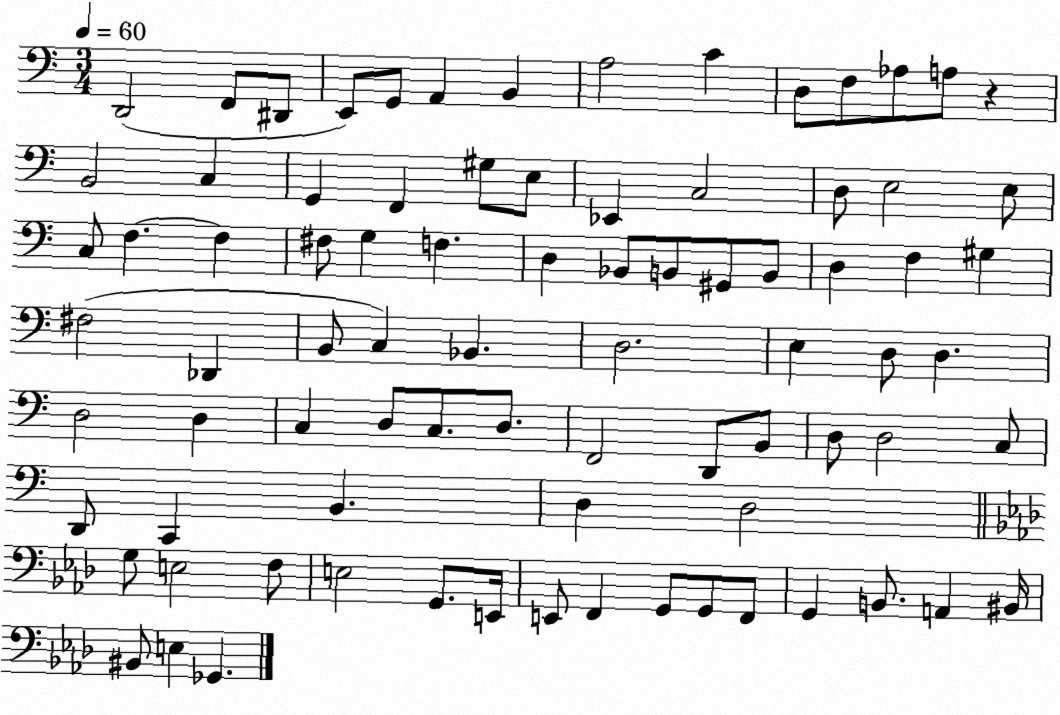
X:1
T:
M:3/4
L:1/8
Q:1/4=60
K:C clef=bass
(D,,4 F,, ^D,, | E,,) G,, A,,2 B,,2 | A,4 C2 | D, F, _A, =A, z2 |
B,,4 C,2 | G,,2 F,,2 ^G, E, | _E,,2 C,4 | D, E,4 E, |
C, F,3- F,2 | ^F, G,2 =F,3 | D,2 _B,, =B,, ^G,, =B,, | D,2 F,2 ^G,2 |
(^F,4 _D,,2 | B,, C,2) _B,,3 | D,6 | E,2 D, D,3 |
D,4 D,2 | C,2 D, C,3/2 D,3/2 | F,,4 D,, B,, | D, D,4 C, |
D,, C,,2 B,,3 | D,2 D,4 ||
K:Ab clef=bass
G, =E,4 F, | =E,4 G,,3/2 =E,,/2 | =E,, F,,2 G,, G,, F,, | G,,2 =B,,3/2 =A,,2 ^B,,/2 |
^B,, =E,2 _G,,3 |]